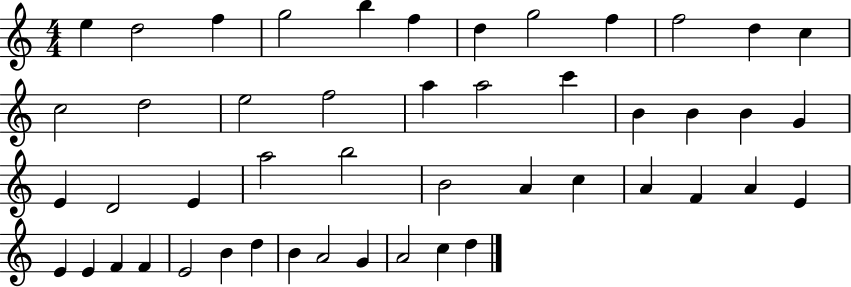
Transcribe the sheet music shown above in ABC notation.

X:1
T:
M:4/4
L:1/8
K:C
e2 d4 f2 | g4 b2 f2 | d2 g4 f2 | f4 d2 c2 |
c4 d4 | e4 f4 | a2 a4 c'2 | B2 B2 B2 G2 |
E2 D4 E2 | a4 b4 | B4 A2 c2 | A2 F2 A2 E2 |
E2 E2 F2 F2 | E4 B2 d2 | B2 A4 G2 | A4 c2 d2 |]